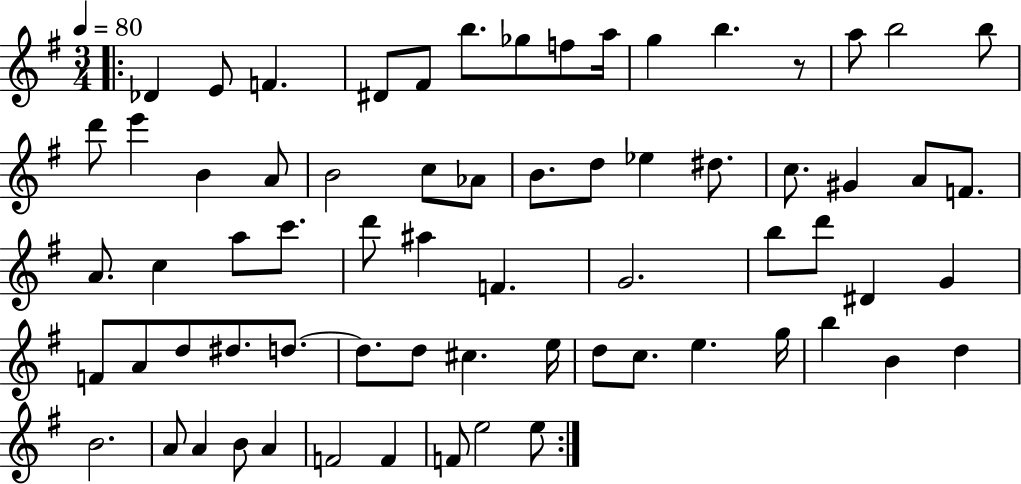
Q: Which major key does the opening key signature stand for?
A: G major